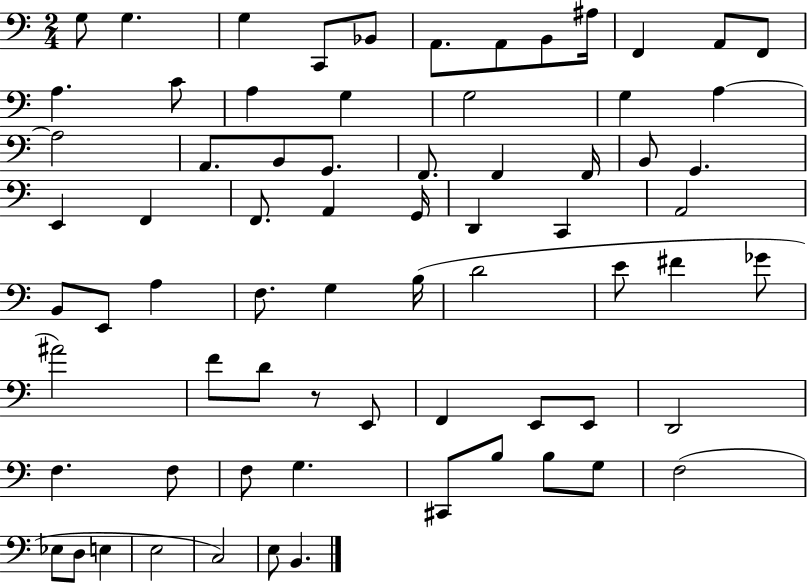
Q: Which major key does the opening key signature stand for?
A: C major